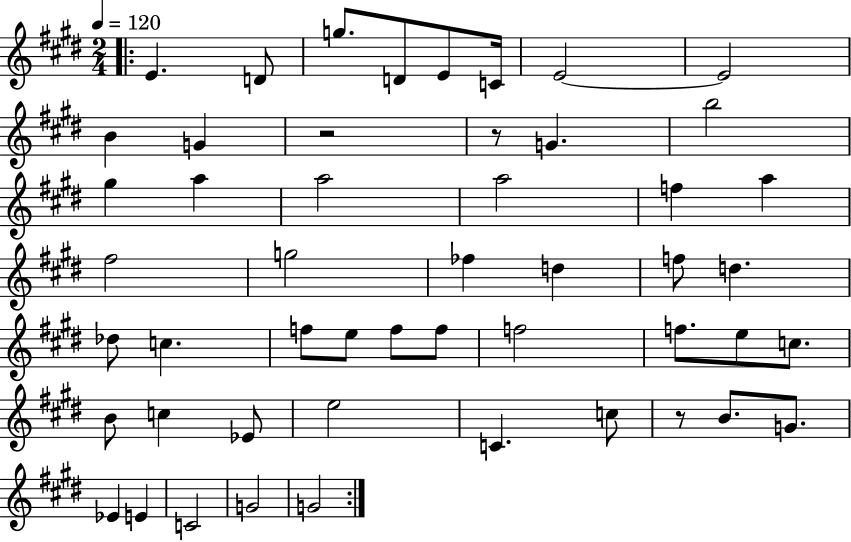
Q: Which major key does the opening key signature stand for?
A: E major